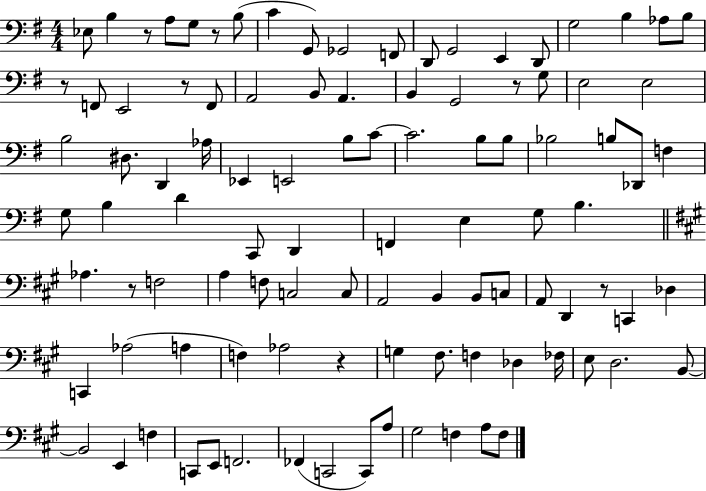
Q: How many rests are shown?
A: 8